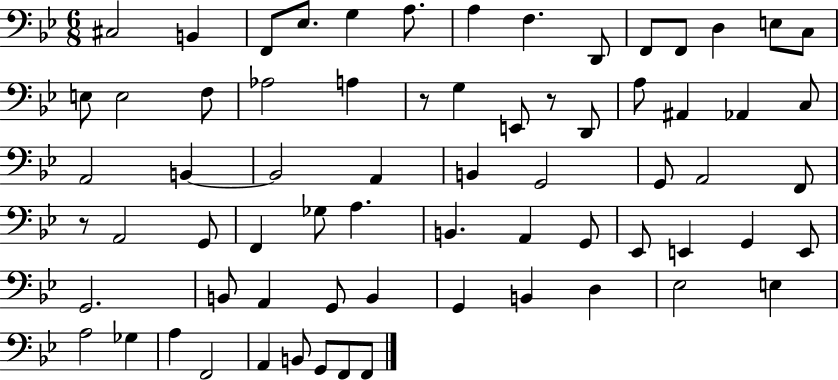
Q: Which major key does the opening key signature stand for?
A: Bb major